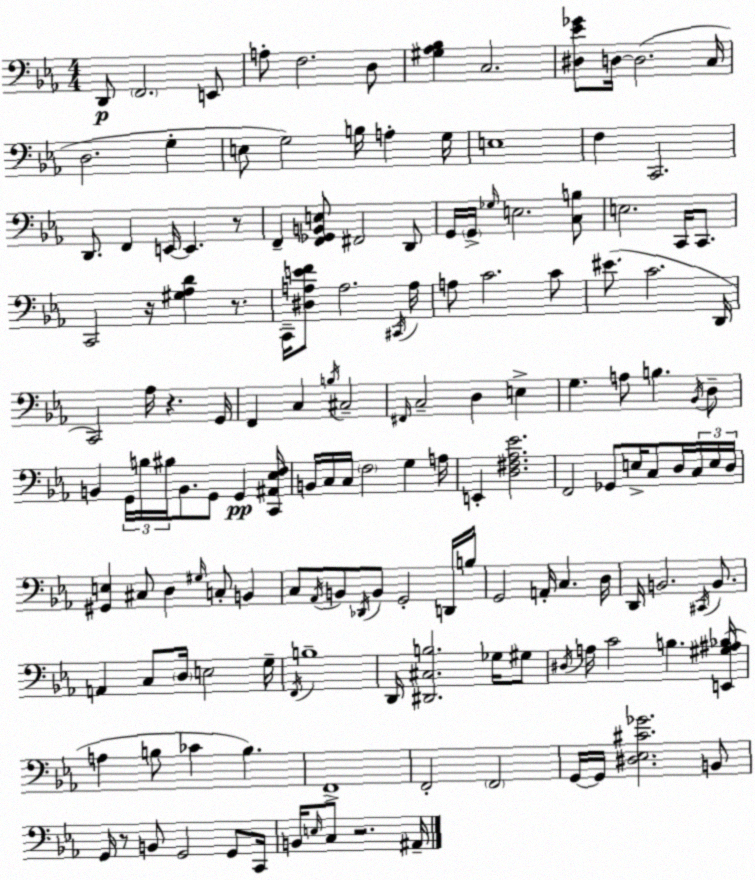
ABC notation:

X:1
T:
M:4/4
L:1/8
K:Eb clef=bass
!p!D,, F,,6 =E,, | .=A, F,6 D, | [^G,A,B,]2 C,6 | [^D,E_G] =D,/2- (=D,6 C,/2 |
D,6 .G,2 | =E, G,4) =B,/2 .=A,2 G,/2 | =E,8 | F,2 C,,6 |
D,,3/2 F,,2 =E,,/2- =E,,3 z | !tenuto!F,,2 [F,,_G,,=B,,=E,] ^F,,4 D,, | G,,/2 !accent!G,,/2 {_G,/2} =E,6 [C,=B,] | =E,6 C,,/2 C,,3/2 |
C,,4 z/2 [^G,A,D]2 z3/2 | !tenuto!C,,/2 [^D,=A,=EF] =A,6 {/^C,,/2} =A,/2 | =A, C6 C | (^E3/2 C6 D,,/2 |
C,,4) A,/2 z3 G,,/2 | F,,2 C,2 {/=B,/2} !tenuto!^C,4 | {^F,,/2} !tenuto!C,4 D,2 !accent!=E,2 | G,3 =A, =B,3 {/_B,,/2} !tenuto!D, |
=B,,2 (3G,,/2 =B,/2 ^B,/2 =B,,3/2 G,, !pp!G,,2 [C,,^A,,E,F,]/2 | =B,,/2 C,/2 C,/2 F,4 G,2 =A,/2 | .=E,,2 [D,^F,A,_E]6 | F,,4 _G,, !accent!=E,/2 C, D,/2 (3C,/2 =E,/2 D,/2 |
[^G,,=E,]2 ^C, D,2 {^G,/2} .=C, =B,,2 | C, {/A,,/2} =B,, {/_D,,/2} =B,, .G,,4 =D,,/2 =B,/2 | G,,4 .=A,,/2 C,3 D,/2 | D,,/2 =B,,6 {/^C,,/2} =B,,3/2 |
=A,,2 C, D,/2 =E,4 !tenuto!G,/2 | {/F,,/2} !tenuto!=B,8 | D,,/2 [^D,,^C,=B,]6 _G,/2 ^G, | {/^D,/2} =A,/2 C4 =B,3 ([=E,,^G,^A,_B,]/2 |
=A,2 =B, _C2 =B,3) | !accent!F,,8 | .F,,4 F,,4 | G,,/2- G,,/2 [^D,E,^C_G]6 =B,, |
G,,/2 z =B,, G,,4 G,, C,,/2 | =B,,/2 {=E,/2} C, z6 !tenuto!^A,,/2 |]